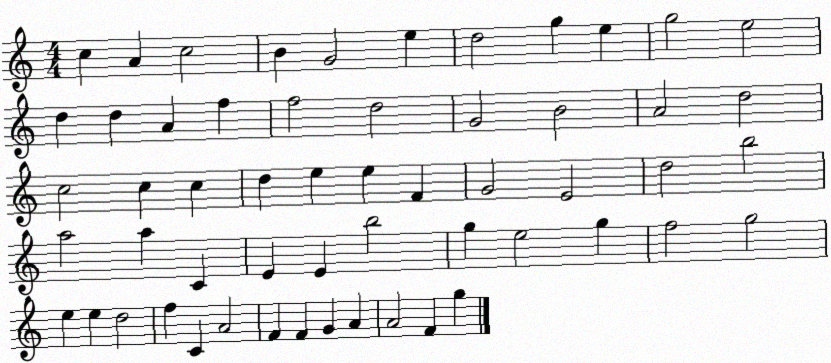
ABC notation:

X:1
T:
M:4/4
L:1/8
K:C
c2 A2 c4 | B2 G4 e2 | d4 g2 e2 | g4 e4 |
d2 d2 A2 f2 | f4 d4 | G4 B4 | A4 d4 |
c4 c2 c2 | d2 e2 e2 F2 | G4 E4 | d4 b4 |
a4 a2 C2 | E2 E2 b4 | g2 e4 g2 | f4 g4 |
e2 e2 d4 | f2 C2 A4 | F2 F2 G2 A2 | A4 F2 g2 |]